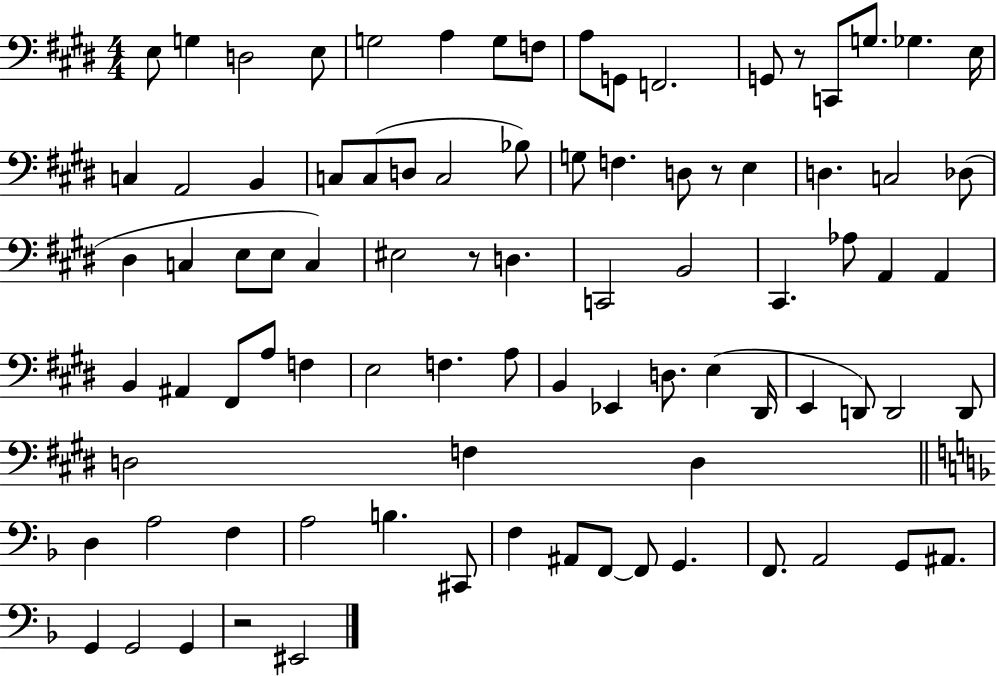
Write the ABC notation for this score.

X:1
T:
M:4/4
L:1/8
K:E clef=bass
E, =G,2 =D,4 E, | =G,4 A,2 =G, =F, | A, =G,, =F,,6 | =G,, z =C,, =G,3/2 _G,3 E,/2 |
=C,2 A,,4 B,,2 | =C, (=C, =D, =C,4 _B,) | =G, =F,3 =D, z E,2 | =D,3 =C,4 (_D, |
D,2 =C,2 E, E, =C,2) | ^E,4 z =D,3 | =C,,4 B,,4 | C,,3 _A, =A,,2 =A,,2 |
B,,2 ^A,,2 F,, =A, =F,2 | E,4 =F,3 A, | B,,2 _E,,2 =D,3/2 (=E,2 ^D,,/2 | E,,2 =D,,) =D,,4 =D,, |
=D,4 =F,2 =D,2 ||
K:F clef=bass
D,2 A,4 F,2 | A,4 =B,3 ^C,, | F,2 ^A,, F,,- F,, G,,3 | F,,3/2 A,,4 G,, ^A,,3/2 |
G,,2 G,,4 G,,2 | z4 ^E,,4 |]